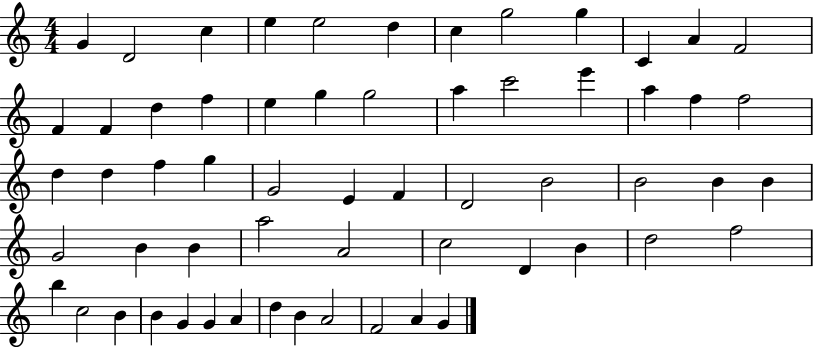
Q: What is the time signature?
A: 4/4